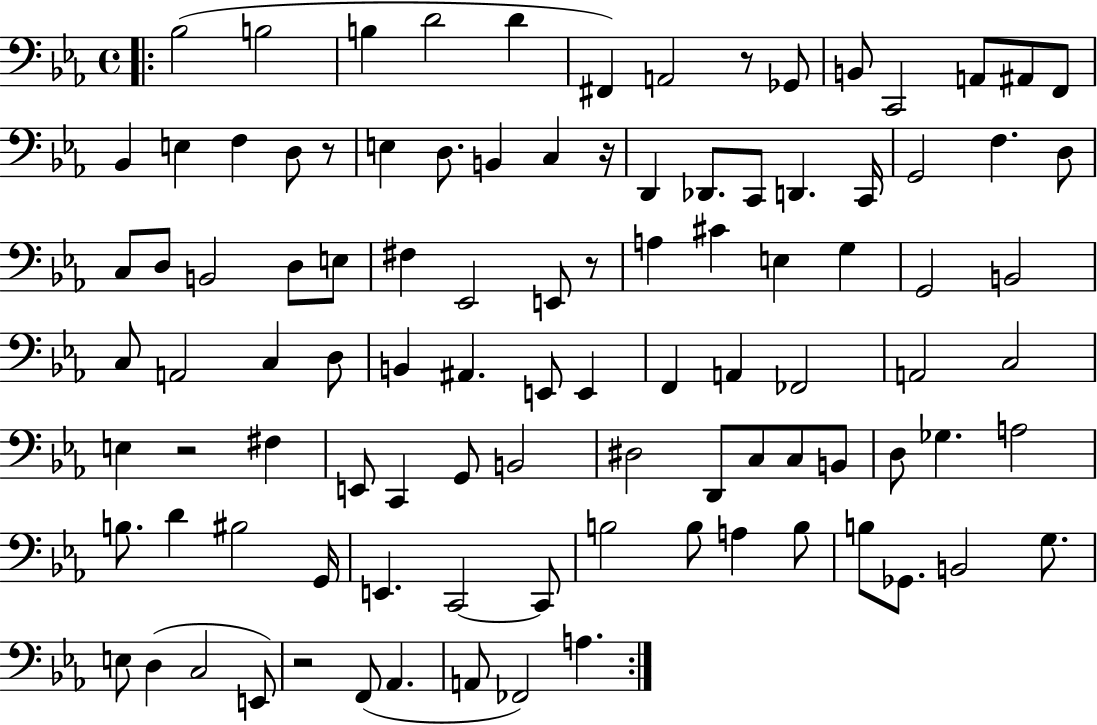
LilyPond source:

{
  \clef bass
  \time 4/4
  \defaultTimeSignature
  \key ees \major
  \repeat volta 2 { \bar ".|:" bes2( b2 | b4 d'2 d'4 | fis,4) a,2 r8 ges,8 | b,8 c,2 a,8 ais,8 f,8 | \break bes,4 e4 f4 d8 r8 | e4 d8. b,4 c4 r16 | d,4 des,8. c,8 d,4. c,16 | g,2 f4. d8 | \break c8 d8 b,2 d8 e8 | fis4 ees,2 e,8 r8 | a4 cis'4 e4 g4 | g,2 b,2 | \break c8 a,2 c4 d8 | b,4 ais,4. e,8 e,4 | f,4 a,4 fes,2 | a,2 c2 | \break e4 r2 fis4 | e,8 c,4 g,8 b,2 | dis2 d,8 c8 c8 b,8 | d8 ges4. a2 | \break b8. d'4 bis2 g,16 | e,4. c,2~ c,8 | b2 b8 a4 b8 | b8 ges,8. b,2 g8. | \break e8 d4( c2 e,8) | r2 f,8( aes,4. | a,8 fes,2) a4. | }
}